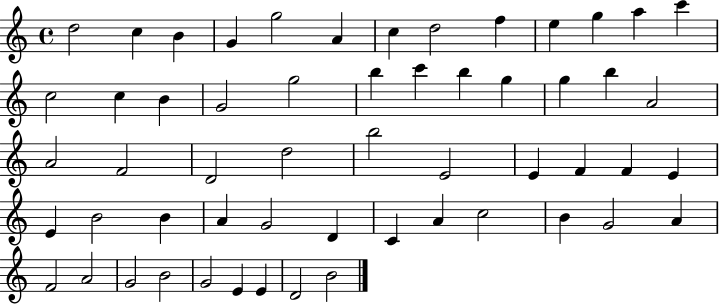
{
  \clef treble
  \time 4/4
  \defaultTimeSignature
  \key c \major
  d''2 c''4 b'4 | g'4 g''2 a'4 | c''4 d''2 f''4 | e''4 g''4 a''4 c'''4 | \break c''2 c''4 b'4 | g'2 g''2 | b''4 c'''4 b''4 g''4 | g''4 b''4 a'2 | \break a'2 f'2 | d'2 d''2 | b''2 e'2 | e'4 f'4 f'4 e'4 | \break e'4 b'2 b'4 | a'4 g'2 d'4 | c'4 a'4 c''2 | b'4 g'2 a'4 | \break f'2 a'2 | g'2 b'2 | g'2 e'4 e'4 | d'2 b'2 | \break \bar "|."
}